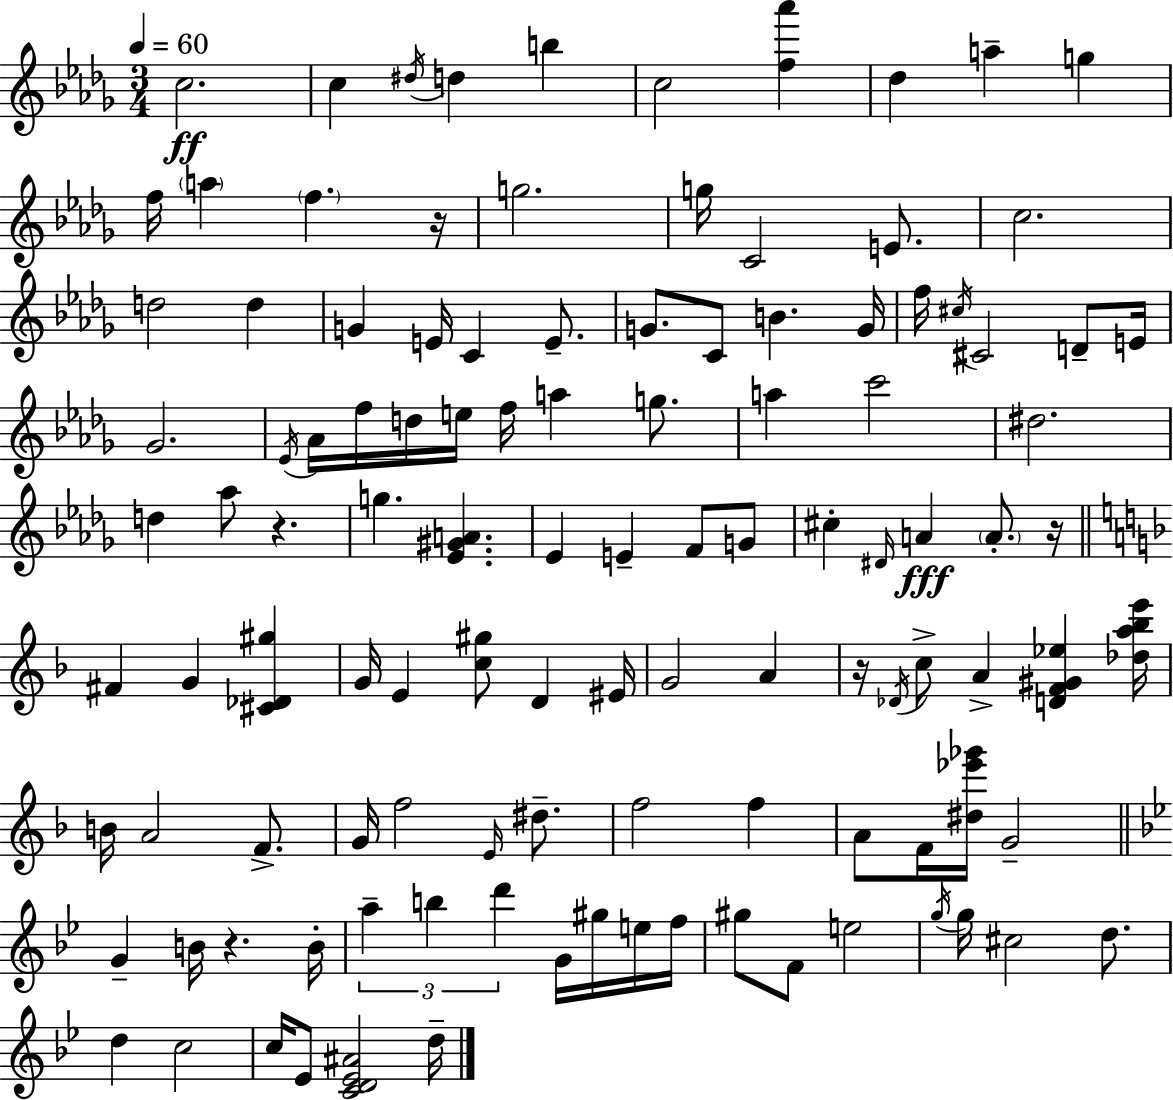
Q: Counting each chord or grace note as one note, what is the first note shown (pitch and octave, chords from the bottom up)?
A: C5